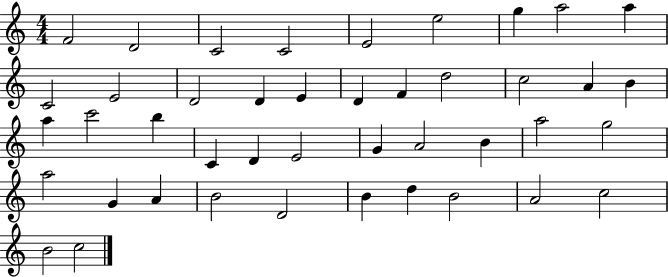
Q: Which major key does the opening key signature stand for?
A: C major